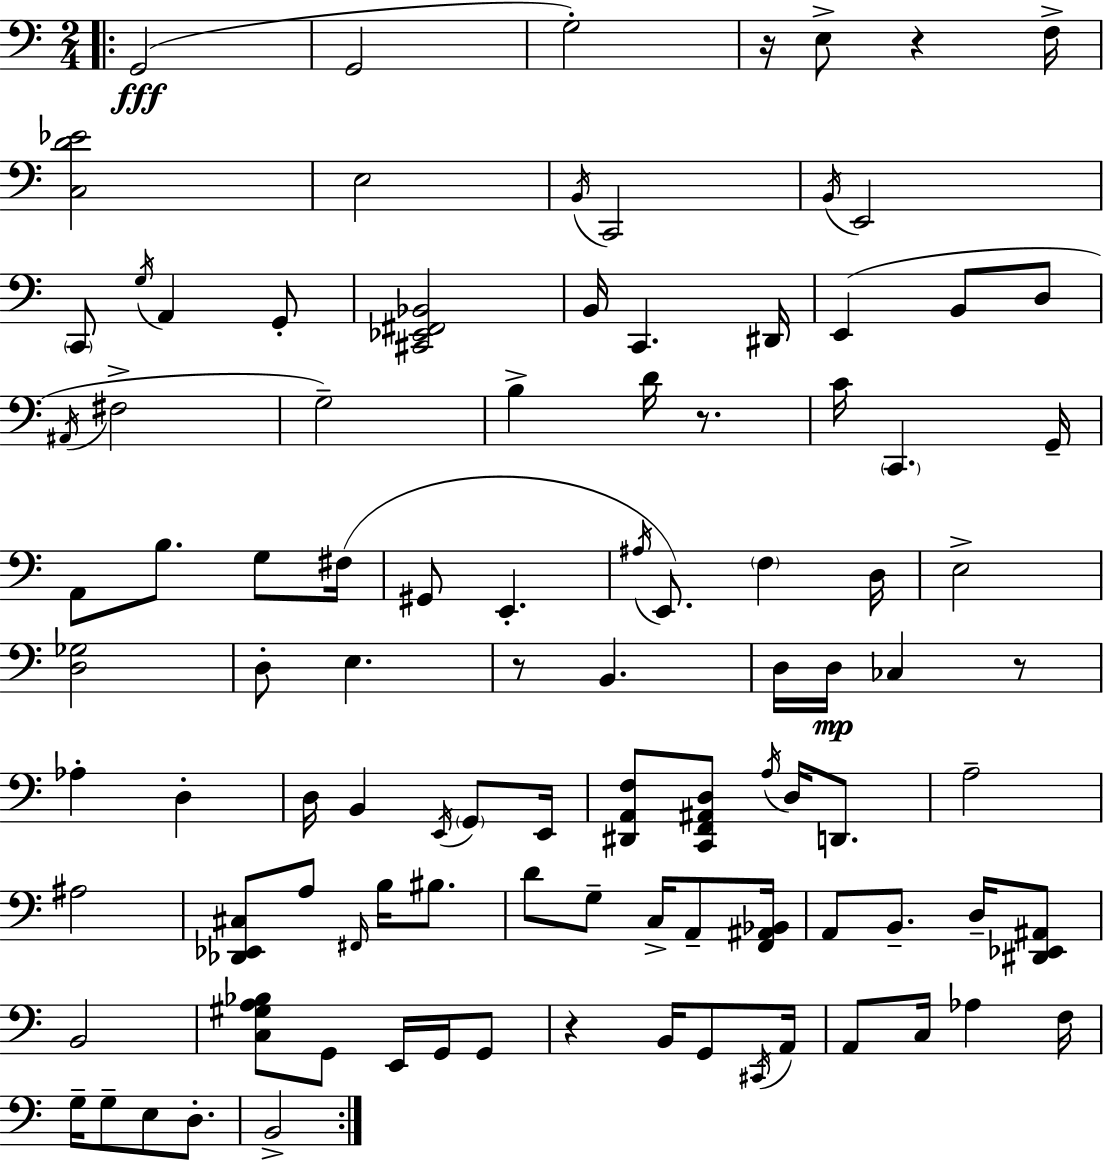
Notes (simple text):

G2/h G2/h G3/h R/s E3/e R/q F3/s [C3,D4,Eb4]/h E3/h {B2/s} C2/h {B2/s} E2/h C2/e {G3/s} A2/q G2/e [C#2,Eb2,F#2,Bb2]/h B2/s C2/q. D#2/s E2/q B2/e D3/e {A#2/s} F#3/h G3/h B3/q D4/s R/e. C4/s C2/q. G2/s A2/e B3/e. G3/e F#3/s G#2/e E2/q. {A#3/s} E2/e. F3/q D3/s E3/h [D3,Gb3]/h D3/e E3/q. R/e B2/q. D3/s D3/s Cb3/q R/e Ab3/q D3/q D3/s B2/q {E2/s} G2/e E2/s [D#2,A2,F3]/e [C2,F2,A#2,D3]/e {A3/s} D3/s D2/e. A3/h A#3/h [Db2,Eb2,C#3]/e A3/e {F#2/s} B3/s B#3/e. D4/e G3/e C3/s A2/e [F2,A#2,Bb2]/s A2/e B2/e. D3/s [D#2,Eb2,A#2]/e B2/h [C3,G#3,A3,Bb3]/e G2/e E2/s G2/s G2/e R/q B2/s G2/e {C#2/s} A2/s A2/e C3/s Ab3/q F3/s G3/s G3/e E3/e D3/e. B2/h